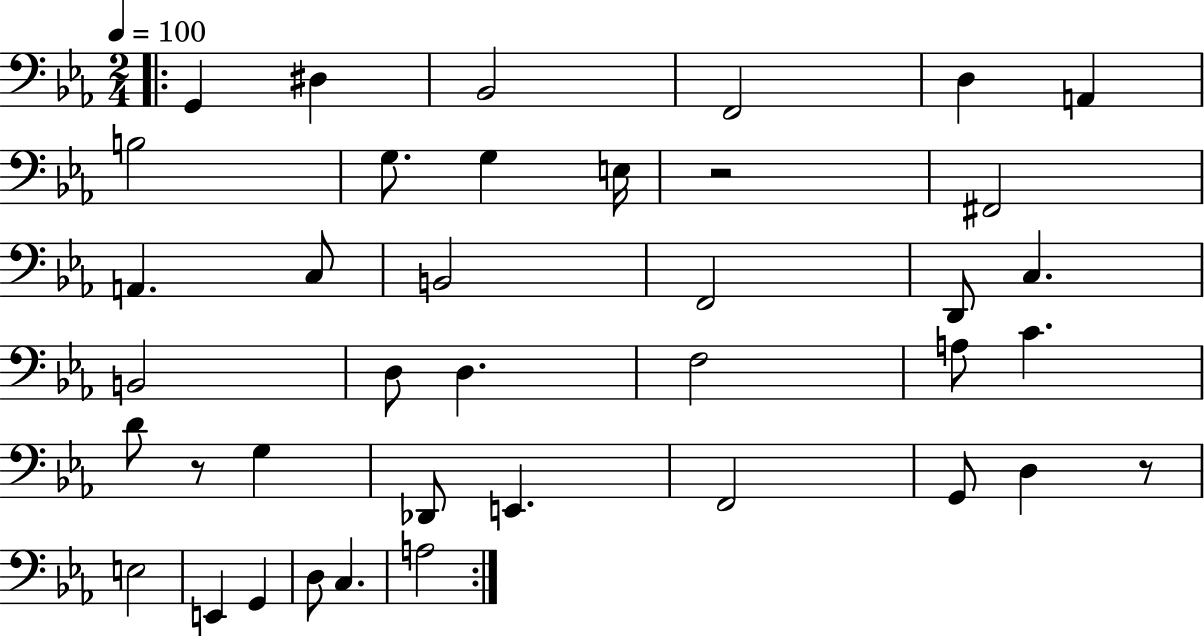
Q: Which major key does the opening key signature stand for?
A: Eb major